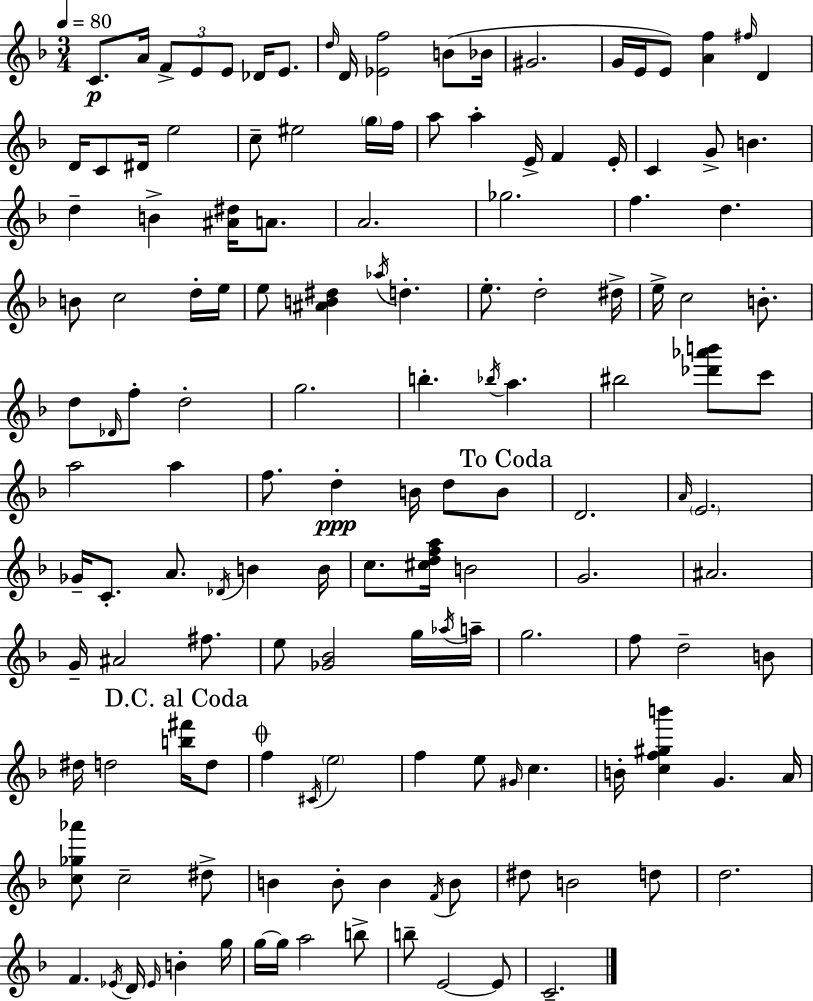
C4/e. A4/s 3(F4/e E4/e E4/e) Db4/s E4/e. {D5/s} D4/s [Eb4,F5]/h B4/e Bb4/s G#4/h. G4/s E4/s E4/e [A4,F5]/q {F#5/s} D4/q D4/s C4/e D#4/s E5/h C5/e E#5/h G5/s F5/s A5/e A5/q E4/s F4/q E4/s C4/q G4/e B4/q. D5/q B4/q [A#4,D#5]/s A4/e. A4/h. Gb5/h. F5/q. D5/q. B4/e C5/h D5/s E5/s E5/e [A#4,B4,D#5]/q {Ab5/s} D5/q. E5/e. D5/h D#5/s E5/s C5/h B4/e. D5/e {Db4/s} F5/e D5/h G5/h. B5/q. {Bb5/s} A5/q. B#5/h [Db6,Ab6,B6]/e C6/e A5/h A5/q F5/e. D5/q B4/s D5/e B4/e D4/h. {A4/s} E4/h. Gb4/s C4/e. A4/e. {Db4/s} B4/q B4/s C5/e. [C#5,D5,F5,A5]/s B4/h G4/h. A#4/h. G4/s A#4/h F#5/e. E5/e [Gb4,Bb4]/h G5/s {Ab5/s} A5/s G5/h. F5/e D5/h B4/e D#5/s D5/h [B5,F#6]/s D5/e F5/q {C#4/s} E5/h F5/q E5/e {G#4/s} C5/q. B4/s [C5,F5,G#5,B6]/q G4/q. A4/s [C5,Gb5,Ab6]/e C5/h D#5/e B4/q B4/e B4/q {F4/s} B4/e D#5/e B4/h D5/e D5/h. F4/q. {Eb4/s} D4/s {Eb4/s} B4/q G5/s G5/s G5/s A5/h B5/e B5/e E4/h E4/e C4/h.